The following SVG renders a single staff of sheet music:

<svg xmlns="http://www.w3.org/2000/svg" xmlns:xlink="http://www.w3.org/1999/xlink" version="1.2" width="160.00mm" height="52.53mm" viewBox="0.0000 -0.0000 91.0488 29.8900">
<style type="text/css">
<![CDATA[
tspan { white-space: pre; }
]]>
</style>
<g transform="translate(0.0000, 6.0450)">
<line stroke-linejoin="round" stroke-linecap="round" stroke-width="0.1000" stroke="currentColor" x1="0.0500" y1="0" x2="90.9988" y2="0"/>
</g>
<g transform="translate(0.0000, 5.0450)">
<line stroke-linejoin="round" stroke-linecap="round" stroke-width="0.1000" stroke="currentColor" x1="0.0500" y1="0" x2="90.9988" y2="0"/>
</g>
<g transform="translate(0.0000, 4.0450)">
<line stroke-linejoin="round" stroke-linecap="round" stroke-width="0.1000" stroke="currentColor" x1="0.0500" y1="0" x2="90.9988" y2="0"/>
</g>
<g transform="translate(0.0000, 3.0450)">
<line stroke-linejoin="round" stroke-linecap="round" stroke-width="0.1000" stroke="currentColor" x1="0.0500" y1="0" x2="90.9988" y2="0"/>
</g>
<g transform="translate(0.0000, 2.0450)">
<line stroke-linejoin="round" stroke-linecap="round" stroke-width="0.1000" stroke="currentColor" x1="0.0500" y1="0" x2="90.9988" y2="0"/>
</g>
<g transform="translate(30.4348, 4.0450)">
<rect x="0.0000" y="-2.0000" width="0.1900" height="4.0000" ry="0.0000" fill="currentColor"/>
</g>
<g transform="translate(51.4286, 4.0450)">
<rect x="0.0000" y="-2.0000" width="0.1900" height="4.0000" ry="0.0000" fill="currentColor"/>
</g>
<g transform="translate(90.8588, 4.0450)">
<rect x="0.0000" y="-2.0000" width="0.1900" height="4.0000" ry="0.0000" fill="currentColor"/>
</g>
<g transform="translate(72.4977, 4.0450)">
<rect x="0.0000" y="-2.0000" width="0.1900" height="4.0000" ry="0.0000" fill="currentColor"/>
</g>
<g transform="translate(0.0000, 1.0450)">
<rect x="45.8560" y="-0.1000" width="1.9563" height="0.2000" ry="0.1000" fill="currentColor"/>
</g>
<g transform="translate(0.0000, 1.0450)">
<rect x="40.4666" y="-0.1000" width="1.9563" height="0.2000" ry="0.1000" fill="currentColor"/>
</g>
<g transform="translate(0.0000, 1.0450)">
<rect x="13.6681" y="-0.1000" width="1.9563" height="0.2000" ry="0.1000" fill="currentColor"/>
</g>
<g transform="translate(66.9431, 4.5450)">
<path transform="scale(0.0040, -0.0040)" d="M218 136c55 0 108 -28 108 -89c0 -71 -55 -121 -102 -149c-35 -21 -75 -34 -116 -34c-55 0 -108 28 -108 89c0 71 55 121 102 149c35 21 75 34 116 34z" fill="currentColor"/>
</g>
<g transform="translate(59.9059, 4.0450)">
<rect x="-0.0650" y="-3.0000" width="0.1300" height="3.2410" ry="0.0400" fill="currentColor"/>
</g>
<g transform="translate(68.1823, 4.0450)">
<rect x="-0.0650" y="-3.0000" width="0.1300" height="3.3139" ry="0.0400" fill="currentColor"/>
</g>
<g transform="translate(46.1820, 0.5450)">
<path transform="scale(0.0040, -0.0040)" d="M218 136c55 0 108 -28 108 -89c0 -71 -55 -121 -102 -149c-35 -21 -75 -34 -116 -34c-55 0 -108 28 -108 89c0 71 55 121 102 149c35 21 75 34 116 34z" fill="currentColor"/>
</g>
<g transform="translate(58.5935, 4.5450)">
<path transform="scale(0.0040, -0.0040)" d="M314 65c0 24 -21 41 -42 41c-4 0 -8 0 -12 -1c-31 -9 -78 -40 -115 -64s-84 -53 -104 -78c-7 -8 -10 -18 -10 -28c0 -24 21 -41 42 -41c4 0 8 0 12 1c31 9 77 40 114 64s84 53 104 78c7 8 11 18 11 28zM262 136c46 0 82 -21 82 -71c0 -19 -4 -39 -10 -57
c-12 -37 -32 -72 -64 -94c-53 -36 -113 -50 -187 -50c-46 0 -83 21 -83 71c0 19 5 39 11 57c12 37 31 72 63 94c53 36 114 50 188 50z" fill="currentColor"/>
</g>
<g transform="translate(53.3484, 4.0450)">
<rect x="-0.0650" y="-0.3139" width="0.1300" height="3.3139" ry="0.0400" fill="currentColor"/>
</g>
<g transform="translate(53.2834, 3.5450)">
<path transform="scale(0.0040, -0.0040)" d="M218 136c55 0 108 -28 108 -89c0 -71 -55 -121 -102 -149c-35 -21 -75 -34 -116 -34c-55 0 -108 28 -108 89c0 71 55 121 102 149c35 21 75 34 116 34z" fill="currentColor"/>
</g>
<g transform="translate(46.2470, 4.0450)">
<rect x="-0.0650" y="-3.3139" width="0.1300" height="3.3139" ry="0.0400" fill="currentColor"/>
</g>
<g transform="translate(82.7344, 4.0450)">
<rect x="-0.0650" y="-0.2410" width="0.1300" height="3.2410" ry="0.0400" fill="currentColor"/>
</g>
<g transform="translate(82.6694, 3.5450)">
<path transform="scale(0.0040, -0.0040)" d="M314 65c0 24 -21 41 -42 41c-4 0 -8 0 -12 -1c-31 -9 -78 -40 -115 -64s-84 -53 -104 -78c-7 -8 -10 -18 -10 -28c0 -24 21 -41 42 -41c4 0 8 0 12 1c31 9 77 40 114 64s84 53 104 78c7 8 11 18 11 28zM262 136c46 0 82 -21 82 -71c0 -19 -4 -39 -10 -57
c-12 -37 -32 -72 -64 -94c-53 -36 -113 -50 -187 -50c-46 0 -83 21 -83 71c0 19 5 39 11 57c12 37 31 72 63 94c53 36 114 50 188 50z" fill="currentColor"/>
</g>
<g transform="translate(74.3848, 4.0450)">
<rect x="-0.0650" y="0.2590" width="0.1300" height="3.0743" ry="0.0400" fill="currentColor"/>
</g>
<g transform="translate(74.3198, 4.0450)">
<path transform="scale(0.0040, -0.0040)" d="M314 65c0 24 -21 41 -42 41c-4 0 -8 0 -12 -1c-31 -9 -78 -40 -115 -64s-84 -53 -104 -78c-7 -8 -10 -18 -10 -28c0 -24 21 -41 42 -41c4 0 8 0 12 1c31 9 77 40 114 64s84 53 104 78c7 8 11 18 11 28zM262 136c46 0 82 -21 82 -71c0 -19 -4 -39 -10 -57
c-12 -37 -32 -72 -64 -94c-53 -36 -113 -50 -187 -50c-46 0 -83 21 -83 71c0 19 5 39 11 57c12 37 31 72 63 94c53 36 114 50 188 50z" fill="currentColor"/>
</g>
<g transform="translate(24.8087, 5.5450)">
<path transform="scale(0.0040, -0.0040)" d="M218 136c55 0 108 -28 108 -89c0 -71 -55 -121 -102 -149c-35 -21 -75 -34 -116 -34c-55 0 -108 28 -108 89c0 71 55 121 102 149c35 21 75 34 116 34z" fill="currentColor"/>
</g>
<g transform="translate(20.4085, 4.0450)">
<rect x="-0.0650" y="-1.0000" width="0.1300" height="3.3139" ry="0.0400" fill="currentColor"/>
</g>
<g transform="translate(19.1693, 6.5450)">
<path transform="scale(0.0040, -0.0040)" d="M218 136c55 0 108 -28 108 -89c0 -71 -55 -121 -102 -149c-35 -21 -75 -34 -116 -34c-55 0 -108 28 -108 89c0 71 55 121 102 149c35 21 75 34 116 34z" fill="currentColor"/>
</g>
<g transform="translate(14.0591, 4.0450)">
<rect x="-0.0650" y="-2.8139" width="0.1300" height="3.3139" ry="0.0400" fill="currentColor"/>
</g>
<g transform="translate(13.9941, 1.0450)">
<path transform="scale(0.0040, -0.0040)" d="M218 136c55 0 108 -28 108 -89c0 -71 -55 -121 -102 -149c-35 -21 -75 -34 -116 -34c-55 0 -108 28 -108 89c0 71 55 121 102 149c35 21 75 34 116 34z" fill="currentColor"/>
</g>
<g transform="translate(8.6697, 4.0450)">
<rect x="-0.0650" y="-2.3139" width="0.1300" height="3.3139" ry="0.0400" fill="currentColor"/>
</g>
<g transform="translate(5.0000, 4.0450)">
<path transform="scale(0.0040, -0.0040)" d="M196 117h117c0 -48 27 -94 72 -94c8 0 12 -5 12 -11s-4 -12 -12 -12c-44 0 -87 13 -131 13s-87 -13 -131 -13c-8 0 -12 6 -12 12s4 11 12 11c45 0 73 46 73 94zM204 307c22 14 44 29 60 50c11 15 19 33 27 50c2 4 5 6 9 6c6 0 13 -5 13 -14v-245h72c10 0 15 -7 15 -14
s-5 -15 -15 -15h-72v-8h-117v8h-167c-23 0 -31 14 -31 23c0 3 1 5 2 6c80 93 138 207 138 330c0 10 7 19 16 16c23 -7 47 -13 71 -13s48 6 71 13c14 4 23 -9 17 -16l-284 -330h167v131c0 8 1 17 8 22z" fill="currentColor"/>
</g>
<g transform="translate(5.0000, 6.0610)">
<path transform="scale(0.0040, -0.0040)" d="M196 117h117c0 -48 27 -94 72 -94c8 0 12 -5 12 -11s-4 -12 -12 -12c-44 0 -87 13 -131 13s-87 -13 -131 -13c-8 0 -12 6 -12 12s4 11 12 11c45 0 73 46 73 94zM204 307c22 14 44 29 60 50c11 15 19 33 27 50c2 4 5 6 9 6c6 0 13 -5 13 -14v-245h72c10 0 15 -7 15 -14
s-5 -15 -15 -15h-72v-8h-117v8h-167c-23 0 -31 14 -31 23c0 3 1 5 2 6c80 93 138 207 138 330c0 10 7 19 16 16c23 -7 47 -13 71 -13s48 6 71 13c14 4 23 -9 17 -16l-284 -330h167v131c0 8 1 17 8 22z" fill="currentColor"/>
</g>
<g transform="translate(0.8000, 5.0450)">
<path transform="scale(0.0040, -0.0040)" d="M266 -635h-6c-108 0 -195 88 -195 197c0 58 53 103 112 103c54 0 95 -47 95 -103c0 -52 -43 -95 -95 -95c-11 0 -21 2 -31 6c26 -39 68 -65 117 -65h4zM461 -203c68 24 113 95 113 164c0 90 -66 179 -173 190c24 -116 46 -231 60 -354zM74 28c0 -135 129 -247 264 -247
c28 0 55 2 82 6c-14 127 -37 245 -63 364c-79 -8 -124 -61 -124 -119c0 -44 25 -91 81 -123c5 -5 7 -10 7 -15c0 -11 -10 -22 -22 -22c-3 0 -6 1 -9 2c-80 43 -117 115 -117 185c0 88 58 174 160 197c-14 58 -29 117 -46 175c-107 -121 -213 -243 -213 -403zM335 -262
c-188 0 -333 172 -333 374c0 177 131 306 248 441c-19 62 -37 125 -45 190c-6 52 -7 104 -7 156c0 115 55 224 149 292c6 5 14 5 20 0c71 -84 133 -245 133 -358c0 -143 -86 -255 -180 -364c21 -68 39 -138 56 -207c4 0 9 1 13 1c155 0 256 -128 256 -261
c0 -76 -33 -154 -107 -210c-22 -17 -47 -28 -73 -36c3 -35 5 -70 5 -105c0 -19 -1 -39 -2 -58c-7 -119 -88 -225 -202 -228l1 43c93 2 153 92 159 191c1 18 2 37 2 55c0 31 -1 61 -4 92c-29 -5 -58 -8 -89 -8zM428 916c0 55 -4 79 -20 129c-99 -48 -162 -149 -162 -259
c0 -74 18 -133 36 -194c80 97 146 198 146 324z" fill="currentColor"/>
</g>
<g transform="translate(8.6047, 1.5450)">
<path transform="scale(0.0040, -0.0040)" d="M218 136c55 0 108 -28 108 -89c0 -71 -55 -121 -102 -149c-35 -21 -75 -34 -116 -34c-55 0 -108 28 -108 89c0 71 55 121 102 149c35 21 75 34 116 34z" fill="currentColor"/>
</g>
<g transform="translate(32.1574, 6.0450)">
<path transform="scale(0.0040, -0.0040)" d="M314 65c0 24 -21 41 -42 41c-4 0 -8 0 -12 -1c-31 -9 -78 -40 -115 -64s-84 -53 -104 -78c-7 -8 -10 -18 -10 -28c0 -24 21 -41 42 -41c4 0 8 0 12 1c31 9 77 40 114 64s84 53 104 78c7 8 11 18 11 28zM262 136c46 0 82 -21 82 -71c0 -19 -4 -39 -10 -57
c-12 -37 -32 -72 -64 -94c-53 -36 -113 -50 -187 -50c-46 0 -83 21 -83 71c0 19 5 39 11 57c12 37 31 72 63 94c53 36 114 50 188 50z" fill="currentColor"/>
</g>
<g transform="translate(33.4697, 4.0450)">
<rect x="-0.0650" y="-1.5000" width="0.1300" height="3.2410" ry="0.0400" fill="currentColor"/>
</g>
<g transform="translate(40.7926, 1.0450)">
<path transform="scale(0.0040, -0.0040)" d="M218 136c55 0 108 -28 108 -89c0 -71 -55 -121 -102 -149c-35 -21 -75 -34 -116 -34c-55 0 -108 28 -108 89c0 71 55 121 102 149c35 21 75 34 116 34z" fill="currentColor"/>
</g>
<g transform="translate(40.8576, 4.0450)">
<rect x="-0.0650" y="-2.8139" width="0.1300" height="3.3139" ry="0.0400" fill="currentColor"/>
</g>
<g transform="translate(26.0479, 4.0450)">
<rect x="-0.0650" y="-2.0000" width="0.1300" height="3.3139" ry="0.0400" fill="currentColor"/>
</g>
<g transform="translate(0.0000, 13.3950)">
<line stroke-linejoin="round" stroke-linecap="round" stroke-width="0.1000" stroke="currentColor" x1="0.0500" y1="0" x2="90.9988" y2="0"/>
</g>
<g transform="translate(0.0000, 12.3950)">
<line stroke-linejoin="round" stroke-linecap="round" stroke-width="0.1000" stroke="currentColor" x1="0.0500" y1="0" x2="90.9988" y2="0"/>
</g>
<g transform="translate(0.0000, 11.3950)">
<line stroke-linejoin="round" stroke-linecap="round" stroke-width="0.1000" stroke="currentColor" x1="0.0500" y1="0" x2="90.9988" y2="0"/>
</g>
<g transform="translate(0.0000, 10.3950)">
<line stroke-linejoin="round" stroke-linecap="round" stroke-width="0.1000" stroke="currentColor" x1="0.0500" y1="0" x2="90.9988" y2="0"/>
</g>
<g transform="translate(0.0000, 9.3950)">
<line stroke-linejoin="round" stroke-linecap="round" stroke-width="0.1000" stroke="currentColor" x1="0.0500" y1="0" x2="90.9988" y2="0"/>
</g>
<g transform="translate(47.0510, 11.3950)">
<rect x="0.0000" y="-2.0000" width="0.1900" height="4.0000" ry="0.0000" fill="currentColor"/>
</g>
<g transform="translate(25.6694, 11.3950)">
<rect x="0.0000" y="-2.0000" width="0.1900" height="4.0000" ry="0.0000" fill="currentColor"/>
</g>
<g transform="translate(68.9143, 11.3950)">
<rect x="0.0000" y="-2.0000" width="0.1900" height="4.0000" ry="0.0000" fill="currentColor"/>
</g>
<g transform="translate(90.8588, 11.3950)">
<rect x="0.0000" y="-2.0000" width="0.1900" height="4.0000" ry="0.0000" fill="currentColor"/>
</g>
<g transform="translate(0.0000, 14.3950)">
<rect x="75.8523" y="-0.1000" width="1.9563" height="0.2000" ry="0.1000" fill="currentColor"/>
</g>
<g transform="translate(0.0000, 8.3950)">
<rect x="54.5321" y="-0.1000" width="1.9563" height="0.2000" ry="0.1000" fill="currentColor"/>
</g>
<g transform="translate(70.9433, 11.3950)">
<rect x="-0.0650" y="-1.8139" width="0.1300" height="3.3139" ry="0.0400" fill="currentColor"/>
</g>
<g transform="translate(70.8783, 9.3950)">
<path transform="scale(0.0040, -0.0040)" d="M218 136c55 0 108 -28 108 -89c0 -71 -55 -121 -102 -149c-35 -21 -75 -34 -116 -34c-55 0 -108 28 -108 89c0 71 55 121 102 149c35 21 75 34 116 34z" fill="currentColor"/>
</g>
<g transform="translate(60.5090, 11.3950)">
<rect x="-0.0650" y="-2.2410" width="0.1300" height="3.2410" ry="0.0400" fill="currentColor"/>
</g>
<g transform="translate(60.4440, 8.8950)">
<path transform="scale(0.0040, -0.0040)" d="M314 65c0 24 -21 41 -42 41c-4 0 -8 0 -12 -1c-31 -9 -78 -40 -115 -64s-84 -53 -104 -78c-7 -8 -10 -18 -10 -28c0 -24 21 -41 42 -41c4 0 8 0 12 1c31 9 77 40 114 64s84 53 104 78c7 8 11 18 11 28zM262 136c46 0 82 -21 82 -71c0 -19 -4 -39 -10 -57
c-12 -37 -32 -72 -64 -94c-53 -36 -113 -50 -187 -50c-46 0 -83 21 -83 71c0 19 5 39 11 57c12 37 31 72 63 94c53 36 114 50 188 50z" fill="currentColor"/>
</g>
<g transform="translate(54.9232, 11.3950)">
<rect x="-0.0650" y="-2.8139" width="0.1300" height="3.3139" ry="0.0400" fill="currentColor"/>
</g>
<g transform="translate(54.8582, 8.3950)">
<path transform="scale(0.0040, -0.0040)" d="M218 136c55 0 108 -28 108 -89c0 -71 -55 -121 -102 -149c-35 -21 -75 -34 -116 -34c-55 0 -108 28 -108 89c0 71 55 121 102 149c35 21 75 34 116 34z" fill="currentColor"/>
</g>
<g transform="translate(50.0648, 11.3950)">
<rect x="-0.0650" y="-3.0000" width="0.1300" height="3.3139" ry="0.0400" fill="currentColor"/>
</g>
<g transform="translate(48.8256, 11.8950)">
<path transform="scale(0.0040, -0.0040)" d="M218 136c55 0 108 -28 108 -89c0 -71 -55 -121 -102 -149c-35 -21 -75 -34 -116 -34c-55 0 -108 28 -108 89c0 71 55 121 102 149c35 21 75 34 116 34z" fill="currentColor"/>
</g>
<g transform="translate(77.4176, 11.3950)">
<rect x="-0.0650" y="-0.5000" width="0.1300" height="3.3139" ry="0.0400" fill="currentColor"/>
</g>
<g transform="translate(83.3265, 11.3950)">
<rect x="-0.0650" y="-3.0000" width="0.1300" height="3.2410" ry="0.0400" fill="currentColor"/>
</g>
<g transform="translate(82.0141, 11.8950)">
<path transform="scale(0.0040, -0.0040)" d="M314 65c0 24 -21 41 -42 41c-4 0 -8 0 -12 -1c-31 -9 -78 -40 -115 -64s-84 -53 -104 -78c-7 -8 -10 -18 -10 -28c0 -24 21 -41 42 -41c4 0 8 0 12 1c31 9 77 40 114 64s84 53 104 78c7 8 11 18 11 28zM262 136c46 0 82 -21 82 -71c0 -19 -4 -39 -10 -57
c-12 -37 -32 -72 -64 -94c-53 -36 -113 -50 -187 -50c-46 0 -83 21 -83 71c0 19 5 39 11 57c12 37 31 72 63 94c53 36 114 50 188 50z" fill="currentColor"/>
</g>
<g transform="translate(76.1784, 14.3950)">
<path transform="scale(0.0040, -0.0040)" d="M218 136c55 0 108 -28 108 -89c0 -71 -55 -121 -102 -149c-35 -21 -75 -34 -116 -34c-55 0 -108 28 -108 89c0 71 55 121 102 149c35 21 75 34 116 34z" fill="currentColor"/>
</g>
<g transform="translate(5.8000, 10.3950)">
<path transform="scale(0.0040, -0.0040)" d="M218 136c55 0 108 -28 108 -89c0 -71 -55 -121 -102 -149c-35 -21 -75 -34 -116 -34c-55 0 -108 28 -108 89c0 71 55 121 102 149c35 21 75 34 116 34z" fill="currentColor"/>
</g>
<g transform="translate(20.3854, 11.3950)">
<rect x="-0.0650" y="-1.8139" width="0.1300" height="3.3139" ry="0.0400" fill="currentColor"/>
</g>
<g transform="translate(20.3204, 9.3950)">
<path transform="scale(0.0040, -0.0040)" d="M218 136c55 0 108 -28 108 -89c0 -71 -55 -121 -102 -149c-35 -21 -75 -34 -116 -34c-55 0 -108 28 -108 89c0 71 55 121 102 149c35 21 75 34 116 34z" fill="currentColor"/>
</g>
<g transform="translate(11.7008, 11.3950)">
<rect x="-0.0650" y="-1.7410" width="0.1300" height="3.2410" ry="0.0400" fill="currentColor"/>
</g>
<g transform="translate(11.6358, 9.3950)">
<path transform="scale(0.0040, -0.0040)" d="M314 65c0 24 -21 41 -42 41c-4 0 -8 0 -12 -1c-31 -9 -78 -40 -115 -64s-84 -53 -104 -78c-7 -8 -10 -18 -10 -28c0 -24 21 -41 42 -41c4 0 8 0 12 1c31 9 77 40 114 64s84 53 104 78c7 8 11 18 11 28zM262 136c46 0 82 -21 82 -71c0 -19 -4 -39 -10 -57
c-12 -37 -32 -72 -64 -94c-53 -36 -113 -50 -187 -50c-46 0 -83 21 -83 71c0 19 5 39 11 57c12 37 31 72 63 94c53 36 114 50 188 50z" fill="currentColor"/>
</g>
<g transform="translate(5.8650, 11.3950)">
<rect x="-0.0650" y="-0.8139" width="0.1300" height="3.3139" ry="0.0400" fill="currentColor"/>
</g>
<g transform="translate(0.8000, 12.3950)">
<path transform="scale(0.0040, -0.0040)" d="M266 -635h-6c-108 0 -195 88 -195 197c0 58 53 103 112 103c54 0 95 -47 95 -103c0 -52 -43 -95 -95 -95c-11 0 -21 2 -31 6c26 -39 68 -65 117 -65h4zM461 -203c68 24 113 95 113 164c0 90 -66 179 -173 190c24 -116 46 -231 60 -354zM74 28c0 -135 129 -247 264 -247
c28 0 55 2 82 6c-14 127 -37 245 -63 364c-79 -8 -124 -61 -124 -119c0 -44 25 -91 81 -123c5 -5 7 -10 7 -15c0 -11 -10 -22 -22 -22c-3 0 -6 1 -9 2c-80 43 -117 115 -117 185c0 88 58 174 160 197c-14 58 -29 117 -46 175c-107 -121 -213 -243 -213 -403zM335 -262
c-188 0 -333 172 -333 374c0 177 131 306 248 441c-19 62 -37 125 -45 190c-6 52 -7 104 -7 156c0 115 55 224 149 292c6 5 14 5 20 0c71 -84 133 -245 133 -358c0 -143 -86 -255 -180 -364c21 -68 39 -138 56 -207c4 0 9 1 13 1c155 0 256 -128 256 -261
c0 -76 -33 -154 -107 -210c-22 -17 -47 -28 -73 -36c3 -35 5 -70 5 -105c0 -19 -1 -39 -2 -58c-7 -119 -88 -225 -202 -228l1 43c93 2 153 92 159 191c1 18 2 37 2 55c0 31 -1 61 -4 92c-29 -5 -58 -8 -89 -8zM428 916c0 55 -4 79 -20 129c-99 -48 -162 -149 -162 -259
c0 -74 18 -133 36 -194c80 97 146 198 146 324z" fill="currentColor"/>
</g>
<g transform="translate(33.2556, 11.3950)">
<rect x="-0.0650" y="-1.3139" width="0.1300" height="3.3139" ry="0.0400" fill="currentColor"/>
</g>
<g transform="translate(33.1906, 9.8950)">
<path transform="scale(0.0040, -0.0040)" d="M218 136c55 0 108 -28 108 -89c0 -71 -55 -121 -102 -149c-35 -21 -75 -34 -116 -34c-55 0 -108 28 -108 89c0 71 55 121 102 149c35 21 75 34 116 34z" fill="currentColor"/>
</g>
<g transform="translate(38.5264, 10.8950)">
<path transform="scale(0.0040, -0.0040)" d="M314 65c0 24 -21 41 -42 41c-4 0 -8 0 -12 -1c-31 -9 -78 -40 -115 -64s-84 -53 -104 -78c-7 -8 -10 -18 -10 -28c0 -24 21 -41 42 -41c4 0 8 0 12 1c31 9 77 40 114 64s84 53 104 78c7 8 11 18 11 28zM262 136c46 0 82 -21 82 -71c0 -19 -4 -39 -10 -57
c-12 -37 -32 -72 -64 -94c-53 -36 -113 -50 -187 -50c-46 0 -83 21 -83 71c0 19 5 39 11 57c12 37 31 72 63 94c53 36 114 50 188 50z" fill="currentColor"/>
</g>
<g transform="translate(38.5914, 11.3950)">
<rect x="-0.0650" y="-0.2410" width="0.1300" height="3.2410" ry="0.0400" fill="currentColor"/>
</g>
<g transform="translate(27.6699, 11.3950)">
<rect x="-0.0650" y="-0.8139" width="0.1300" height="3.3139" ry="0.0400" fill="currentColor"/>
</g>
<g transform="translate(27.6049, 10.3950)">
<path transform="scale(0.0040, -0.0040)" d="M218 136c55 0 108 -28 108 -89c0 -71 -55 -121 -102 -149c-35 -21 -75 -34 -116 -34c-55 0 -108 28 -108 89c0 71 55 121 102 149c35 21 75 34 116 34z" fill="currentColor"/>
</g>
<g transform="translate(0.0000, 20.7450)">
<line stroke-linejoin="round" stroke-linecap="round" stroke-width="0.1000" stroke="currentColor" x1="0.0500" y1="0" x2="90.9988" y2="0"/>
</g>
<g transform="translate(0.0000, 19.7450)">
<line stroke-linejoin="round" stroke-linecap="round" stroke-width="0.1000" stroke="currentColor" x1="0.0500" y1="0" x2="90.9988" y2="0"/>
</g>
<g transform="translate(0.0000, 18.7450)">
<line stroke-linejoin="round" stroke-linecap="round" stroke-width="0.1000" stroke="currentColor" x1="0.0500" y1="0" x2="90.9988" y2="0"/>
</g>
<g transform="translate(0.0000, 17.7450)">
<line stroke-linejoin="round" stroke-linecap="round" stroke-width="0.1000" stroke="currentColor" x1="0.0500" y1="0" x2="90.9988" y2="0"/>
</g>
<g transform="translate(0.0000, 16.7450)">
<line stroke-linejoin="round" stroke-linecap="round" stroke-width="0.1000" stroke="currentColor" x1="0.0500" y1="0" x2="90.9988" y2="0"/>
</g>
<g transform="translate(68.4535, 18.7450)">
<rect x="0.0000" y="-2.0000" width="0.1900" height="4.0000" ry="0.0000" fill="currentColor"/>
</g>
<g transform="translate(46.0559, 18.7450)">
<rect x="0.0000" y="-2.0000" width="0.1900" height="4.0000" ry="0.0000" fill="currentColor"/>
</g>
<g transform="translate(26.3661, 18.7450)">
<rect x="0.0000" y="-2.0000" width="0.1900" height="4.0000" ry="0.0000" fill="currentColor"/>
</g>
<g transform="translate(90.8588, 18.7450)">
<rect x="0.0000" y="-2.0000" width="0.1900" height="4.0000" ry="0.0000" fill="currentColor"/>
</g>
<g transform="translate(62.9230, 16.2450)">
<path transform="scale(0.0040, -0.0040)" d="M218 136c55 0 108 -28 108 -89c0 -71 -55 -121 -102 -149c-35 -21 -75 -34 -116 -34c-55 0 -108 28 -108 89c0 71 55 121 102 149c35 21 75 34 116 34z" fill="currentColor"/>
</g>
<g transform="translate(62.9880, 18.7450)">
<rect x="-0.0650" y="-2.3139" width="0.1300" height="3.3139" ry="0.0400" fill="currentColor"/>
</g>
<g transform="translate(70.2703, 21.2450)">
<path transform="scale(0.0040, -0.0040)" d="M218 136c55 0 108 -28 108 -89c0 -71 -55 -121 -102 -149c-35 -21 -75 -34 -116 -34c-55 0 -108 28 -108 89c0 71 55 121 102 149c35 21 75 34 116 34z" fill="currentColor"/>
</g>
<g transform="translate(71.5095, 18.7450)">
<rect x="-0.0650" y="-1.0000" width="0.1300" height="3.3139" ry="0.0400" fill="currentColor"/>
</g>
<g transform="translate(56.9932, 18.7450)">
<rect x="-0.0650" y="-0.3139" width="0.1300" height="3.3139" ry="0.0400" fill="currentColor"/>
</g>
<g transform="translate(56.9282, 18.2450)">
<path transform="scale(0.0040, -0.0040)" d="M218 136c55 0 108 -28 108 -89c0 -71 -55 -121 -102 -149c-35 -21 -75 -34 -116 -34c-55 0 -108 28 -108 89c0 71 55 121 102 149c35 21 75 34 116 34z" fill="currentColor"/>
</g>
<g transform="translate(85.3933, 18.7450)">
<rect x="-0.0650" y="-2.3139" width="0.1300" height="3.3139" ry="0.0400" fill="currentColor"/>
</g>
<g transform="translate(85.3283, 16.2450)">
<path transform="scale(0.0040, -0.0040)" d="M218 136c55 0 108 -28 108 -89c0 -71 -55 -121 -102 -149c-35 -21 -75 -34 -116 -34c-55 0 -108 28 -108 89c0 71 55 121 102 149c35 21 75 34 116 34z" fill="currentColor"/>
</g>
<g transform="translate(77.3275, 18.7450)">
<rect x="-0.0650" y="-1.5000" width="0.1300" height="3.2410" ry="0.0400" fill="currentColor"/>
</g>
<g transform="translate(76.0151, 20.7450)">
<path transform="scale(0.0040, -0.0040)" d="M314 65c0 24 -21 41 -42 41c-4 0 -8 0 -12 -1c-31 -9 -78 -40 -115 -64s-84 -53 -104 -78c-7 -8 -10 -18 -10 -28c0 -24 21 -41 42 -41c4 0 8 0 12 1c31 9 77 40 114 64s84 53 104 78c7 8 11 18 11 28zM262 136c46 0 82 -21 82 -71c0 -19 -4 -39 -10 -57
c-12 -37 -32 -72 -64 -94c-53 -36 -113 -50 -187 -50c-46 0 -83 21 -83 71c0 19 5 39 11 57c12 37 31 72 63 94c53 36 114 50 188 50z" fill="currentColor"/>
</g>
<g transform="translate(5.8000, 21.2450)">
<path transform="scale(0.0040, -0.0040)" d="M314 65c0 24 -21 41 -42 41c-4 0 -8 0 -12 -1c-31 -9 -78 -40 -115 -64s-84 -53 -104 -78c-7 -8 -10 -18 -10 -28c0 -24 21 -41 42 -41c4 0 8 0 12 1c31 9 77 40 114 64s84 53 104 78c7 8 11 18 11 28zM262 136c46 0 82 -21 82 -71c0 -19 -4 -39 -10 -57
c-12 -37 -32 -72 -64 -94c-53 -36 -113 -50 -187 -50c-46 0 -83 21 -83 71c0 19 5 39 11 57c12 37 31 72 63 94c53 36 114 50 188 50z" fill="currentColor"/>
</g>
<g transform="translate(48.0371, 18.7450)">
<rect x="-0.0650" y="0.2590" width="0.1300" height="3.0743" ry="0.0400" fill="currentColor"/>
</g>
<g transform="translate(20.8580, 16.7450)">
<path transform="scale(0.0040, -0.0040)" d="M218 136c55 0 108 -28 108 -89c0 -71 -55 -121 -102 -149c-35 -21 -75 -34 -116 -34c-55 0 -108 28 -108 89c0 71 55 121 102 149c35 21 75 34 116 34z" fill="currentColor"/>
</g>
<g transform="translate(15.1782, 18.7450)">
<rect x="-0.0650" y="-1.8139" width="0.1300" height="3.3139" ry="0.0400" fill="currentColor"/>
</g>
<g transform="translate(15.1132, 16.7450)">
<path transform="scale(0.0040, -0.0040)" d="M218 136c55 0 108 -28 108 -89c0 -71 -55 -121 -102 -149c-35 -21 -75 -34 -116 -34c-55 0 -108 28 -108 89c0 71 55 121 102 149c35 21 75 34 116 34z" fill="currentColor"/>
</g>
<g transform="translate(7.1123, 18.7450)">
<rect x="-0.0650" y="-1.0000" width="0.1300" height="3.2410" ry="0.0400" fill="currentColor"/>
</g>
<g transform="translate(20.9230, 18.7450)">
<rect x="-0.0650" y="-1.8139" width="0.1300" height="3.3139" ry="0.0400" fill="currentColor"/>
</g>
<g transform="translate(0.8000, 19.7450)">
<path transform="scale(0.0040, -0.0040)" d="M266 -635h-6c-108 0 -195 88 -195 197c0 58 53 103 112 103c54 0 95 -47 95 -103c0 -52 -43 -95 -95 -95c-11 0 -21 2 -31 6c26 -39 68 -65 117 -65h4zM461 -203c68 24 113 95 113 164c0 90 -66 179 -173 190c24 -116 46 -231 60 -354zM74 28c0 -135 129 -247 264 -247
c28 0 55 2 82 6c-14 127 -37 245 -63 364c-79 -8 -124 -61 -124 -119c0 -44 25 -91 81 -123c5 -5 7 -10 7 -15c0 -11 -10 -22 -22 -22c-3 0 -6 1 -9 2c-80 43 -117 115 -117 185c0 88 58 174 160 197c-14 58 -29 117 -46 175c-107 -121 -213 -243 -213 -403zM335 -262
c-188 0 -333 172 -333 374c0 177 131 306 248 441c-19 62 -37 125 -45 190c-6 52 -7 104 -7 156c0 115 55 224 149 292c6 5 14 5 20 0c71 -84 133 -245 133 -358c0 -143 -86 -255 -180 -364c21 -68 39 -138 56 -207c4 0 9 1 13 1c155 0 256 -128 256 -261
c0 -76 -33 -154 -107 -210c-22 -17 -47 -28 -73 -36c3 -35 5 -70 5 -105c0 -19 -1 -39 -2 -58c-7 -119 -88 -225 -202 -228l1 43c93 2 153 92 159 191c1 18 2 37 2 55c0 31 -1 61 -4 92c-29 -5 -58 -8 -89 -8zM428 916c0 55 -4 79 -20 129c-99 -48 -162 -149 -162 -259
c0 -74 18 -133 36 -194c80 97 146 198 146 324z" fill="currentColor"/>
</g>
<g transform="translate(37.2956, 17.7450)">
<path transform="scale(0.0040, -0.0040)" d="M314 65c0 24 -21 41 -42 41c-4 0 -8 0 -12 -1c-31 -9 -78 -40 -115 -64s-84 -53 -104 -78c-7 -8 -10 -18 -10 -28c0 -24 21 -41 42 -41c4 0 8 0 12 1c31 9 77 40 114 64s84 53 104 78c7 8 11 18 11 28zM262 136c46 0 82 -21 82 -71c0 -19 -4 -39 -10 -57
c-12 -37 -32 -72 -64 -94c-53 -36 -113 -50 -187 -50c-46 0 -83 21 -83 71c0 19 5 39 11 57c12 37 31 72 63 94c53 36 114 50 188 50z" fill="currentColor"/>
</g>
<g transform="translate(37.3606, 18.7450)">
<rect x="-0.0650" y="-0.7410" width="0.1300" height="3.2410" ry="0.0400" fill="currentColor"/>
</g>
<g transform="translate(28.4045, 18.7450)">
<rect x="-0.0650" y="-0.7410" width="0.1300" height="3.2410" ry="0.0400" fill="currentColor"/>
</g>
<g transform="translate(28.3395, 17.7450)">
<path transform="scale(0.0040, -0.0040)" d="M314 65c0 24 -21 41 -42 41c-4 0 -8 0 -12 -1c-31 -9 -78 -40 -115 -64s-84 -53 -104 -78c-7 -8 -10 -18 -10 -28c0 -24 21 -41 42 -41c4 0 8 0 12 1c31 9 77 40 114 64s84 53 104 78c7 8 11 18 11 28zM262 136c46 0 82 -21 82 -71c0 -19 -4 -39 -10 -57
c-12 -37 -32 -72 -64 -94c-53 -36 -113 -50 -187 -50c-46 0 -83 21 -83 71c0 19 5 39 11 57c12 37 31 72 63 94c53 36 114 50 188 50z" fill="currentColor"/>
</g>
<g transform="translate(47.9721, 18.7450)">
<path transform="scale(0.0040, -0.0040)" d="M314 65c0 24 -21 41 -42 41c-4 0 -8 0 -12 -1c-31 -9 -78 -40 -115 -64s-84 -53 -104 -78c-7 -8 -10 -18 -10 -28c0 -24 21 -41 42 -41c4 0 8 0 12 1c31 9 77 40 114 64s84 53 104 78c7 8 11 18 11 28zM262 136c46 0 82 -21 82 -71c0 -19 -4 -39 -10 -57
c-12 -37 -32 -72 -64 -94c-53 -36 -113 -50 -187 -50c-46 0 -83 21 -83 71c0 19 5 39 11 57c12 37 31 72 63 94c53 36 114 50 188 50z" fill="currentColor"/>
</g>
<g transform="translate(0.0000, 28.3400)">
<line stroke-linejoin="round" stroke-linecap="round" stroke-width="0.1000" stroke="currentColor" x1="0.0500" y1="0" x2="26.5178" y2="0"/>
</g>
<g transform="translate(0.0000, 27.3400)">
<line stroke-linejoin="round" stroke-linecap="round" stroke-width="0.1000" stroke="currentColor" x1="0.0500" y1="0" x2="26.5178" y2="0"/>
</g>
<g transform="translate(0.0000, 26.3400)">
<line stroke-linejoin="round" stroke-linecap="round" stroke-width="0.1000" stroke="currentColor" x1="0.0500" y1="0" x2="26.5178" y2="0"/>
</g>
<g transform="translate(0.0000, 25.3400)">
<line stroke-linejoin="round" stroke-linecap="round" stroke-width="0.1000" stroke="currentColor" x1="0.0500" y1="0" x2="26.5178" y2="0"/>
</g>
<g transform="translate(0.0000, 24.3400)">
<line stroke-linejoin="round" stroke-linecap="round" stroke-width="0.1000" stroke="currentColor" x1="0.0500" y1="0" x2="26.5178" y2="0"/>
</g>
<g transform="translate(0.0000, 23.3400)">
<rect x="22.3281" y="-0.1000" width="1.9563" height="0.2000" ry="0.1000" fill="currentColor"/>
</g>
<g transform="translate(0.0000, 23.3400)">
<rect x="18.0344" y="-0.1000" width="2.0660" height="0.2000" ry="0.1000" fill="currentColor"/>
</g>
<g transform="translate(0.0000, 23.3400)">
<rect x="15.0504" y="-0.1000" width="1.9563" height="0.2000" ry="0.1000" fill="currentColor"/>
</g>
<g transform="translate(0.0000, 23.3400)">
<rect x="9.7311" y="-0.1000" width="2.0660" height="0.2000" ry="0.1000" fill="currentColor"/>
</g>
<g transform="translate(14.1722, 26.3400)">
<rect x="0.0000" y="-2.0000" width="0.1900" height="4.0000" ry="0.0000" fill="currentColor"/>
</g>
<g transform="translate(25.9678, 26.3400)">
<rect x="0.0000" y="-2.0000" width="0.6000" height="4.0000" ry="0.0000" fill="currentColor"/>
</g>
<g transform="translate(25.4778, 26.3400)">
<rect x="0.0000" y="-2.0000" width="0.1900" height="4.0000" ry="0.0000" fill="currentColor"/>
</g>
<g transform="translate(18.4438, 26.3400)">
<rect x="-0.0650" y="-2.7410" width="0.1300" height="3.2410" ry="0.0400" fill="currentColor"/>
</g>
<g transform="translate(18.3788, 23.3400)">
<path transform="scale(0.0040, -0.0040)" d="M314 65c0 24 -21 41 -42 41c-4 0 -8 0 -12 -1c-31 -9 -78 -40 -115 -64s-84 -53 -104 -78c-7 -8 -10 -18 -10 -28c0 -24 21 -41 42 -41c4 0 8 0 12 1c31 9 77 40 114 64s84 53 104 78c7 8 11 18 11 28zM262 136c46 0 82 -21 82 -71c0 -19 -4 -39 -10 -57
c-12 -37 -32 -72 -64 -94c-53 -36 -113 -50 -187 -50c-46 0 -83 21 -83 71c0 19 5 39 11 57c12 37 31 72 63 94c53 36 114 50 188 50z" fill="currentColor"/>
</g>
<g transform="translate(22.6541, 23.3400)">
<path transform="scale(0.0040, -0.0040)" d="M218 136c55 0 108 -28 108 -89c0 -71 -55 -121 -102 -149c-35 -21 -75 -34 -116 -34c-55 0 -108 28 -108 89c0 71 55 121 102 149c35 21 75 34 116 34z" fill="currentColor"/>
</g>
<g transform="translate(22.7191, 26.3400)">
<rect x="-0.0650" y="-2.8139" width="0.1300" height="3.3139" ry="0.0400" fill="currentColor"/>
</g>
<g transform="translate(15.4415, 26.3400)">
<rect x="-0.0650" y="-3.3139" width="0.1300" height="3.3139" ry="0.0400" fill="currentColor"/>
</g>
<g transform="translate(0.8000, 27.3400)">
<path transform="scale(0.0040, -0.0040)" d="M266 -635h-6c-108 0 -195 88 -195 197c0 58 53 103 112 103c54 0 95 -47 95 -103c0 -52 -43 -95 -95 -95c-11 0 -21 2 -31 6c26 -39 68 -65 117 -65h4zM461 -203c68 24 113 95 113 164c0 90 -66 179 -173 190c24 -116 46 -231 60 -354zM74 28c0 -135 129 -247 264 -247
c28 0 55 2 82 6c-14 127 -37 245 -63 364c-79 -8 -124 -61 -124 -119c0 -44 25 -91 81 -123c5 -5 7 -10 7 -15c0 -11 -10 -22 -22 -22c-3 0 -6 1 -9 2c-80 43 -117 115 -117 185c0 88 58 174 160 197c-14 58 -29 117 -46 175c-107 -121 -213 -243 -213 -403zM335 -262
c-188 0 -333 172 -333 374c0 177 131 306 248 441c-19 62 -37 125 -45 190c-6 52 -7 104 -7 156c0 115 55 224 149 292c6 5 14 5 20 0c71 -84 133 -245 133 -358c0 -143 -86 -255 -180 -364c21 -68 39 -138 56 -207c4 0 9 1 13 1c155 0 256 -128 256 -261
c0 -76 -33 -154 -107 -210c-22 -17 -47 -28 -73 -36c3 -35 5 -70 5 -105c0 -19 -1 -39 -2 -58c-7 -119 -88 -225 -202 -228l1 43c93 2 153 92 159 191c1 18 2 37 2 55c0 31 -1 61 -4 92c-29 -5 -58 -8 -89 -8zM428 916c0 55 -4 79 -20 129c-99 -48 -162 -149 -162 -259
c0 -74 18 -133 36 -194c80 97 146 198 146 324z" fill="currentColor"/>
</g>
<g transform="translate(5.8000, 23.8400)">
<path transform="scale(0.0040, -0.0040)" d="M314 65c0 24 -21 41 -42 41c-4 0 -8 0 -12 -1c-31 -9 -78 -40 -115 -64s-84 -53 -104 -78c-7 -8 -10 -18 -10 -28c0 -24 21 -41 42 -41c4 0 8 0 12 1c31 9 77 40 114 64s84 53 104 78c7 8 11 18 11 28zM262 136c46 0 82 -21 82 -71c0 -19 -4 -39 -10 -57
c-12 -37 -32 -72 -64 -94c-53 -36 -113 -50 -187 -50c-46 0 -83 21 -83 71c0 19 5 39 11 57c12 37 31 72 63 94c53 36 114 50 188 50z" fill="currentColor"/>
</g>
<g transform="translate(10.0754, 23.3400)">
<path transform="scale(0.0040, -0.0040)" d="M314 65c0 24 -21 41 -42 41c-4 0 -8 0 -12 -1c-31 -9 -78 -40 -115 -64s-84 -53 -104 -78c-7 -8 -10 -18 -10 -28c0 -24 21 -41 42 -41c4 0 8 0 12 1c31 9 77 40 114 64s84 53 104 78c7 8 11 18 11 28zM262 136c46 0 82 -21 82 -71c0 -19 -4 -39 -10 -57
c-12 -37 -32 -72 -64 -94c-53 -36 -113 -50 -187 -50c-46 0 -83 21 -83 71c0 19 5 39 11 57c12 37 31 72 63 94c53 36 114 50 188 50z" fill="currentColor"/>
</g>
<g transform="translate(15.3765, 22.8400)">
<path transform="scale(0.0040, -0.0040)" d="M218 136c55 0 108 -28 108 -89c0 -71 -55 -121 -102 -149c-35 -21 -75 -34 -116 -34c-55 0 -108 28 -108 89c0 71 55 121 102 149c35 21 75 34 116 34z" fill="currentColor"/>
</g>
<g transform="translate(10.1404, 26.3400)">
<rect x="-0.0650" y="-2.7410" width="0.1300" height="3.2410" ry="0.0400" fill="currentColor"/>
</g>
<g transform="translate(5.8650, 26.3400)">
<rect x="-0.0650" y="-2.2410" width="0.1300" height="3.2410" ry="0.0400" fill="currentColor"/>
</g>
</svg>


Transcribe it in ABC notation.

X:1
T:
M:4/4
L:1/8
K:C
g2 a2 D2 F2 | E4 a2 b2 | c2 A4 A2 | B4 c4 |
d2 f4 f2 | d2 e2 c4 | A2 a2 g4 | f2 C2 A4 |
D4 f2 f2 | d4 d4 | B4 c2 g2 | D2 E4 g2 |
g4 a4 | b2 a4 a2 |]